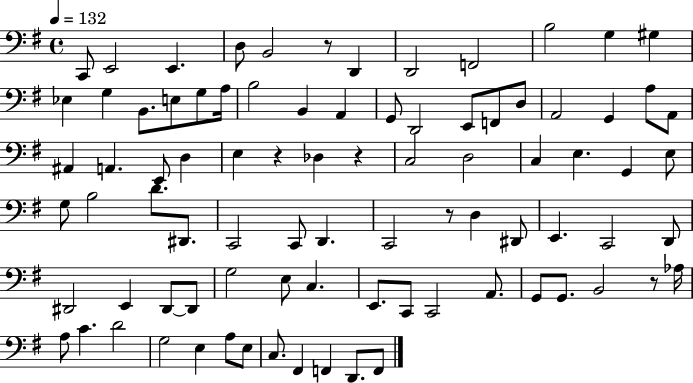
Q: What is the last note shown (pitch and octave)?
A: F2